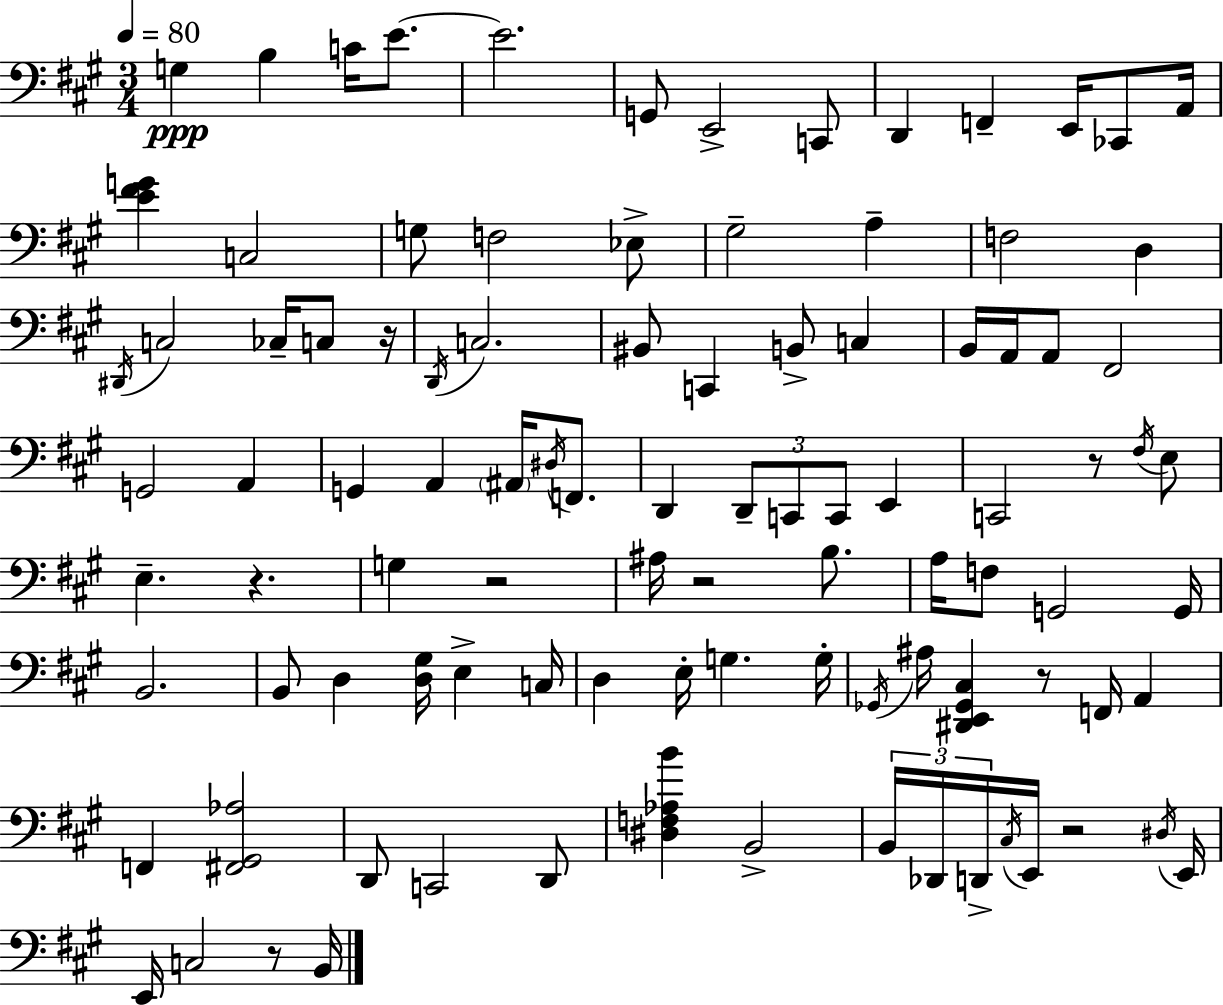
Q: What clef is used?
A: bass